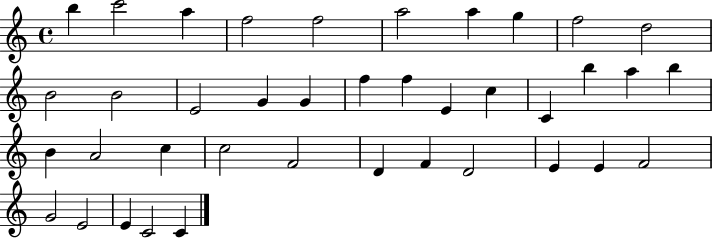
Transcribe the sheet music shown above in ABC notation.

X:1
T:
M:C
L:1/8
K:C
b2 c'4 a2 | f4 f4 | a4 a2 g2 | f4 d4 |
B4 B4 | E4 G2 G2 | f2 f2 E2 c2 | C2 b2 a2 b2 |
B2 A4 c2 | c4 F4 | D2 F2 D4 | E2 E2 F4 |
G4 E4 | E2 C4 C2 |]